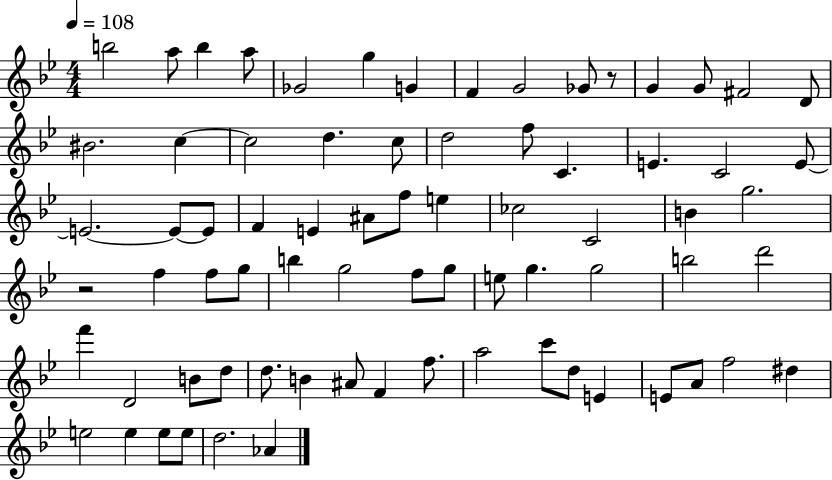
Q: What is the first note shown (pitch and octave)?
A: B5